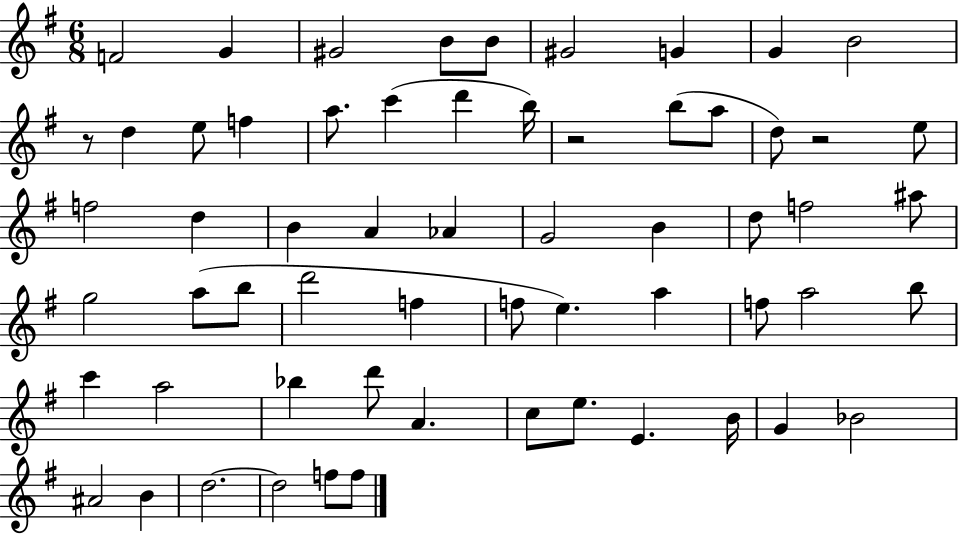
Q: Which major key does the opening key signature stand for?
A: G major